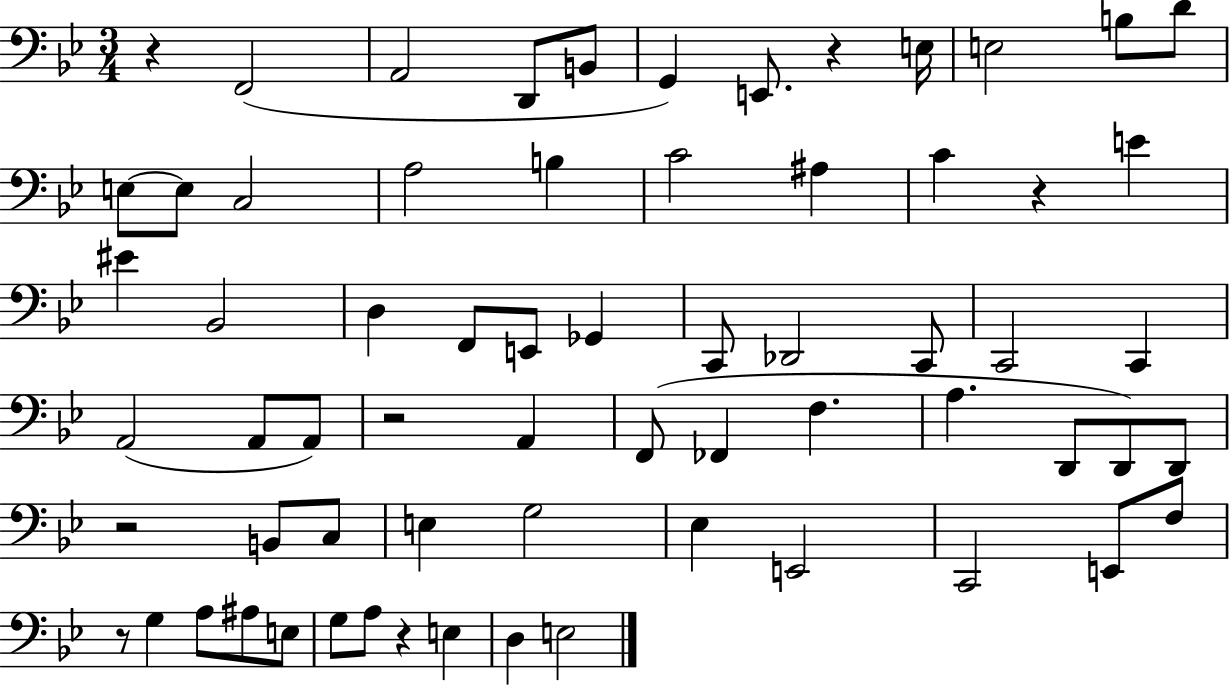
{
  \clef bass
  \numericTimeSignature
  \time 3/4
  \key bes \major
  r4 f,2( | a,2 d,8 b,8 | g,4) e,8. r4 e16 | e2 b8 d'8 | \break e8~ e8 c2 | a2 b4 | c'2 ais4 | c'4 r4 e'4 | \break eis'4 bes,2 | d4 f,8 e,8 ges,4 | c,8 des,2 c,8 | c,2 c,4 | \break a,2( a,8 a,8) | r2 a,4 | f,8( fes,4 f4. | a4. d,8 d,8) d,8 | \break r2 b,8 c8 | e4 g2 | ees4 e,2 | c,2 e,8 f8 | \break r8 g4 a8 ais8 e8 | g8 a8 r4 e4 | d4 e2 | \bar "|."
}